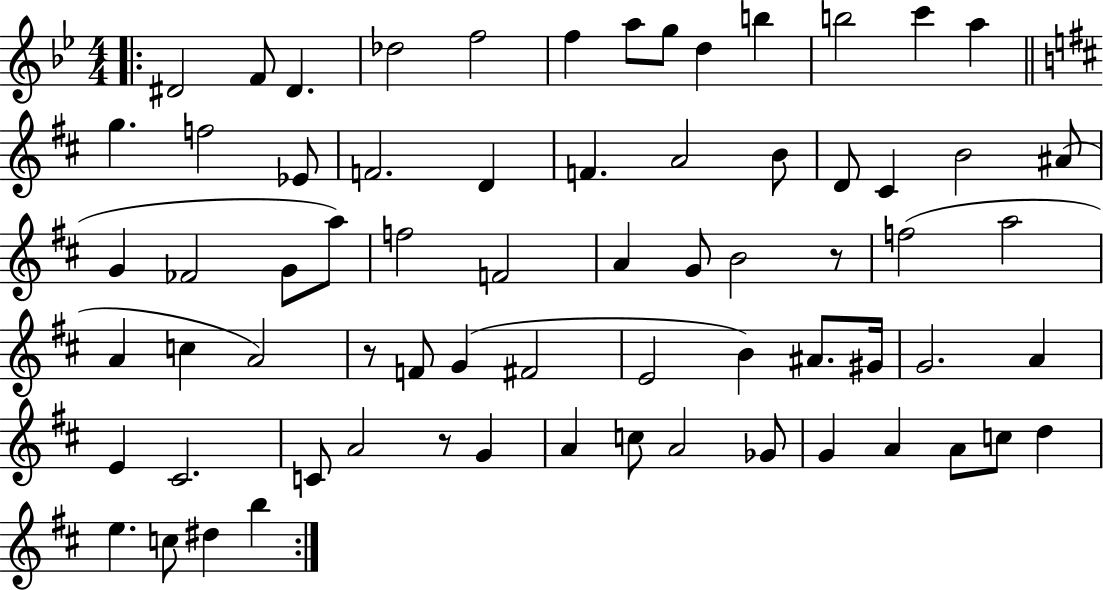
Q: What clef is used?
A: treble